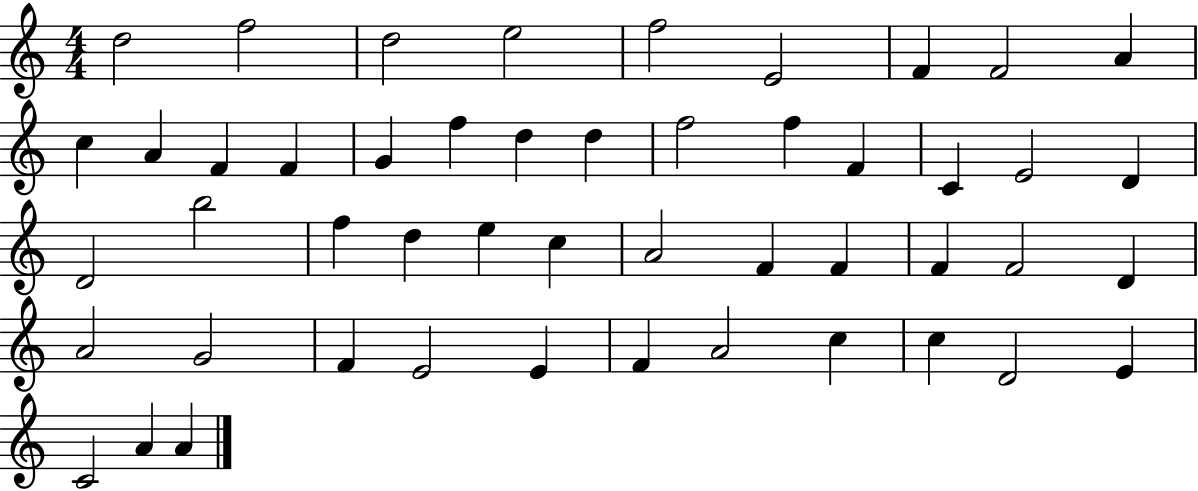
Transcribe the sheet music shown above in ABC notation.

X:1
T:
M:4/4
L:1/8
K:C
d4 f4 | d4 e4 | f4 E4 | F2 F4 A2 |
c2 A2 F2 F2 | G2 f2 d2 d2 | f4 f2 F2 | C2 E4 D2 |
D4 b4 | f2 d2 e2 c2 | A4 F2 F2 | F2 F4 D2 |
A4 G4 | F2 E4 E2 | F2 A4 c2 | c2 D4 E2 |
C4 A2 A2 |]